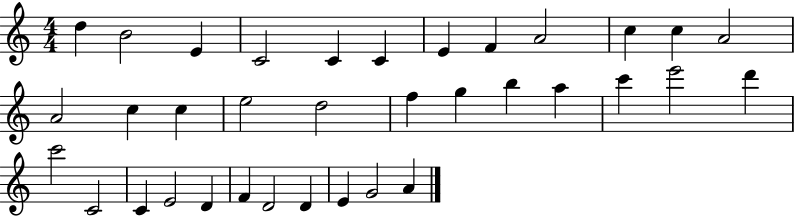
X:1
T:
M:4/4
L:1/8
K:C
d2 B4 E2 | C4 C2 C2 | E2 F2 A4 | c2 c2 A4 |
A4 c2 c2 | e4 d4 | f2 g2 b2 a2 | c'2 e'4 d'2 |
c'4 C4 | C2 E4 D2 | F2 D4 D2 | E2 G4 A2 |]